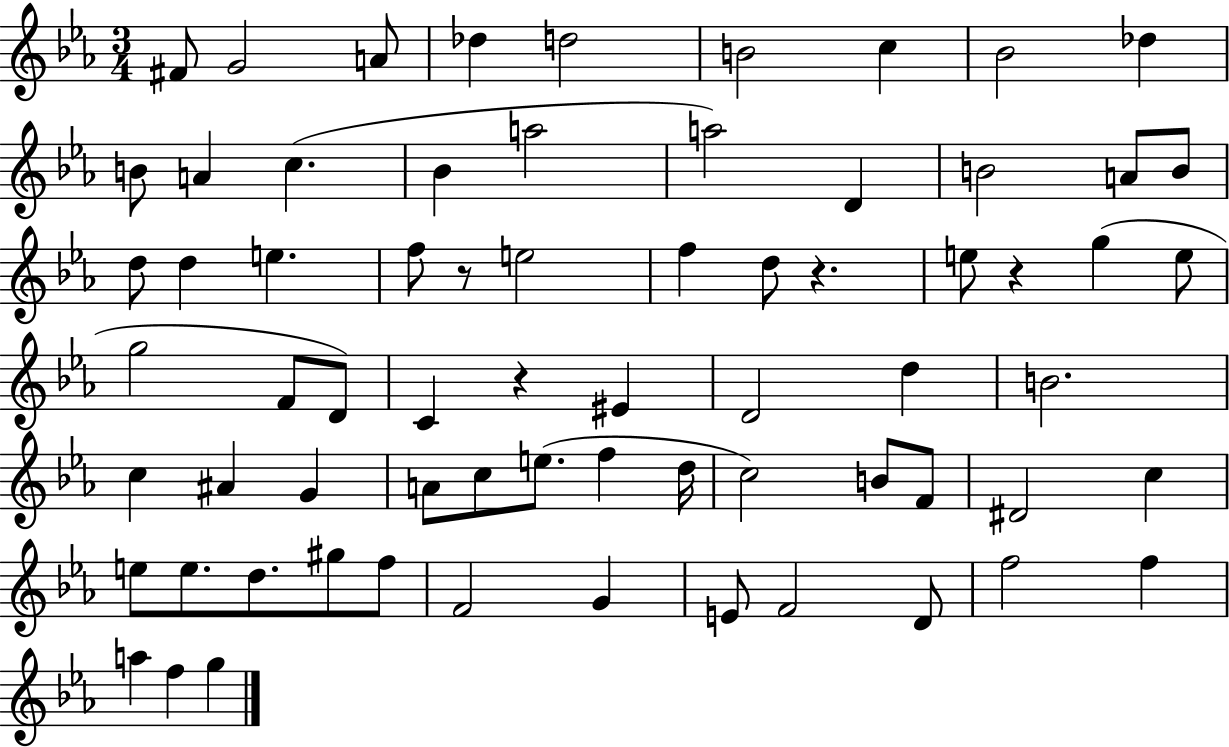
X:1
T:
M:3/4
L:1/8
K:Eb
^F G4 =A | _d2 =d4 | =B4 c2 | B4 _d2 |
=B =A2 (c3 | B2 =a4 | =a4) D2 | =B4 =A =B |
d d2 =e3 | f z =e4 | f2 d z3 | =e z2 (g2 =e |
g4 F D) | C2 z2 ^E2 | D4 d2 | =B6 |
c2 ^A2 G2 | =A c (=e3/2 f2 d/2 | c4) =B F | ^D4 c2 |
=e =e3/2 d3/2 ^g f | F4 G2 | =E F4 D | f4 f2 |
=a2 f2 g2 |]